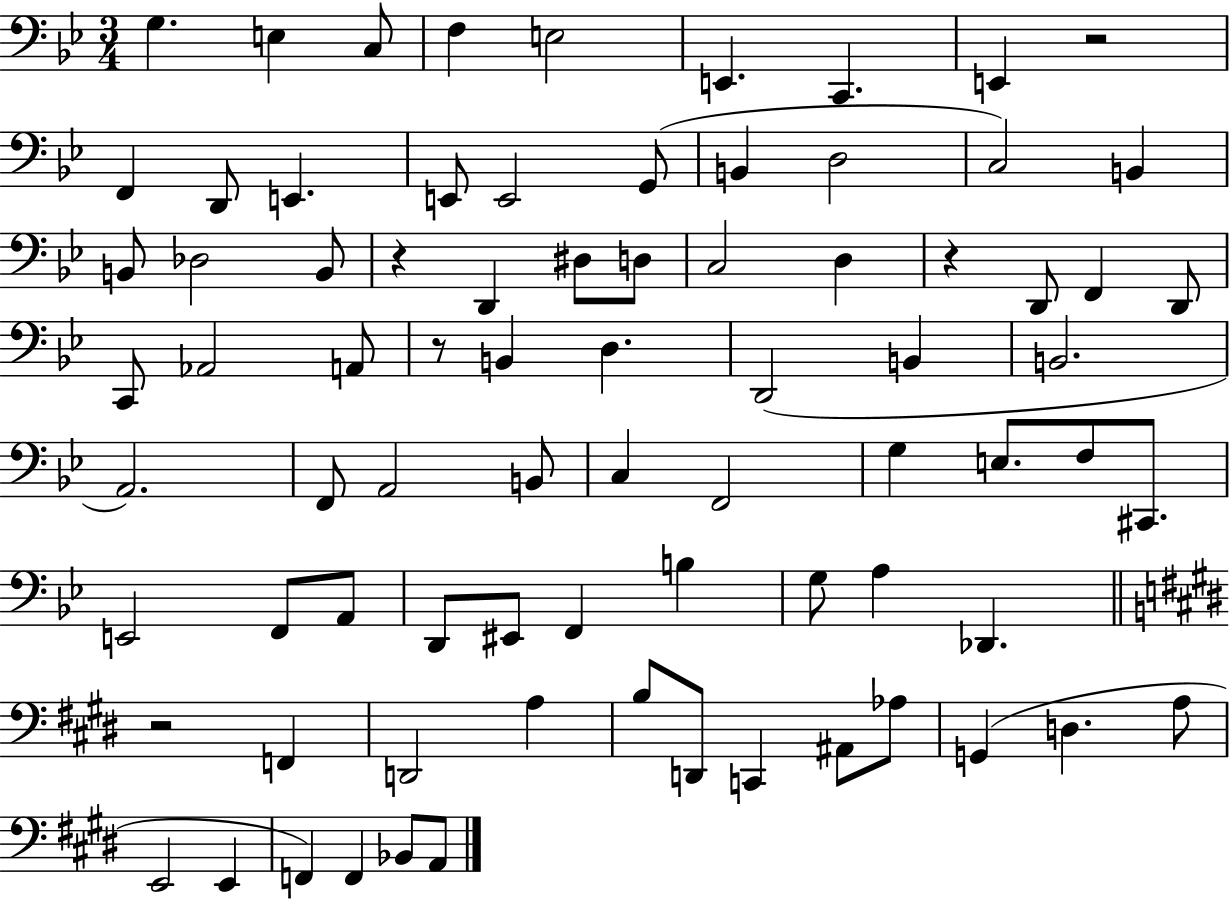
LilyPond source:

{
  \clef bass
  \numericTimeSignature
  \time 3/4
  \key bes \major
  g4. e4 c8 | f4 e2 | e,4. c,4. | e,4 r2 | \break f,4 d,8 e,4. | e,8 e,2 g,8( | b,4 d2 | c2) b,4 | \break b,8 des2 b,8 | r4 d,4 dis8 d8 | c2 d4 | r4 d,8 f,4 d,8 | \break c,8 aes,2 a,8 | r8 b,4 d4. | d,2( b,4 | b,2. | \break a,2.) | f,8 a,2 b,8 | c4 f,2 | g4 e8. f8 cis,8. | \break e,2 f,8 a,8 | d,8 eis,8 f,4 b4 | g8 a4 des,4. | \bar "||" \break \key e \major r2 f,4 | d,2 a4 | b8 d,8 c,4 ais,8 aes8 | g,4( d4. a8 | \break e,2 e,4 | f,4) f,4 bes,8 a,8 | \bar "|."
}